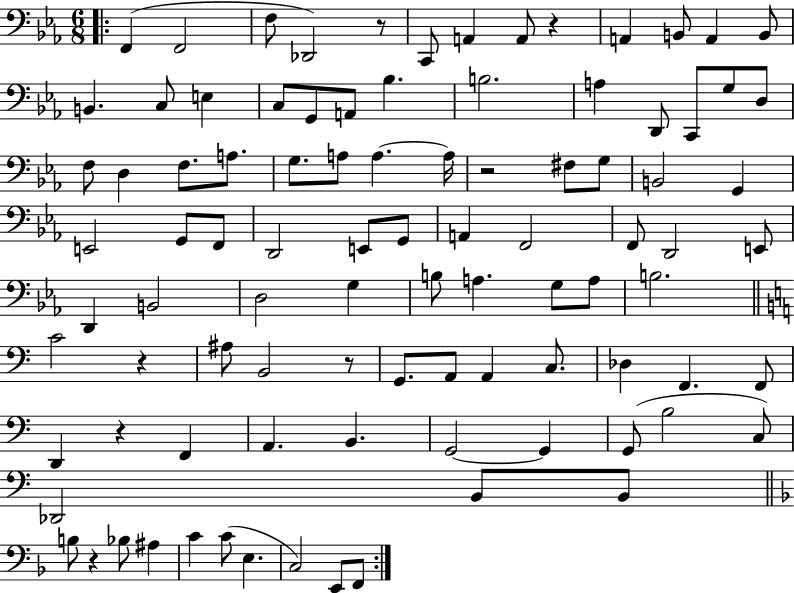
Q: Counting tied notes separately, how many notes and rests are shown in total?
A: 94